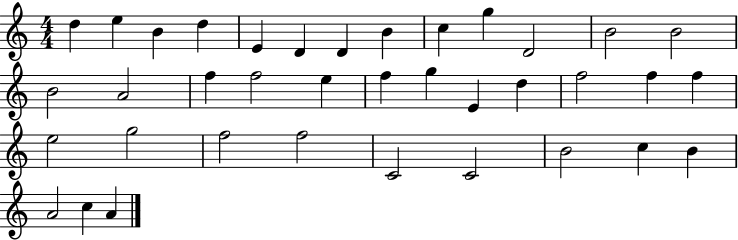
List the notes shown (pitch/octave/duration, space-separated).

D5/q E5/q B4/q D5/q E4/q D4/q D4/q B4/q C5/q G5/q D4/h B4/h B4/h B4/h A4/h F5/q F5/h E5/q F5/q G5/q E4/q D5/q F5/h F5/q F5/q E5/h G5/h F5/h F5/h C4/h C4/h B4/h C5/q B4/q A4/h C5/q A4/q